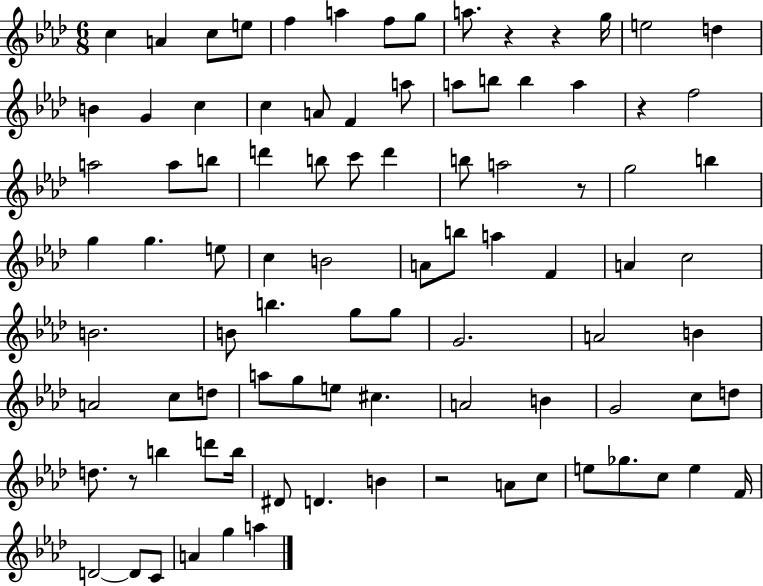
X:1
T:
M:6/8
L:1/8
K:Ab
c2 =A2 c =e | f2 =a2 f g | =a3/2 z2 z2 g/2 | =e4 =d2 |
=B2 G2 c2 | c2 =A F2 =a | =a =b =b2 =a2 | z2 f4 |
=a4 =a =b | =d'2 =b c' =d'2 | =b =a4 z | g4 =b2 |
g2 g3 =e | c2 =B4 | =A =b =a2 F2 | =A2 c4 |
=B6 | =B =b3 g g | G6 | =A4 =B2 |
=A4 c =d | =a g =e ^c3 | =A4 =B2 | G4 c =d |
=d3/2 z =b2 =d' =b/2 | ^D =D3 =B2 | z4 =A c | =e _g3/2 c =e2 F/2 |
=D4- =D C | =A2 g2 =a2 |]